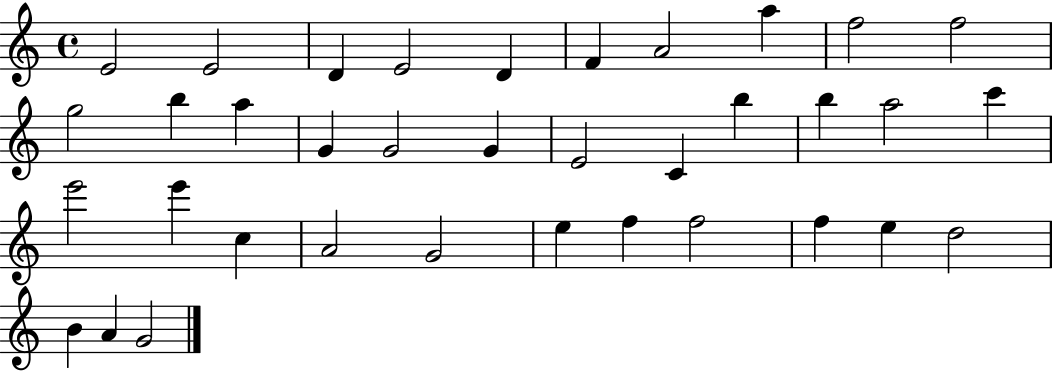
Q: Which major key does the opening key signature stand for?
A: C major